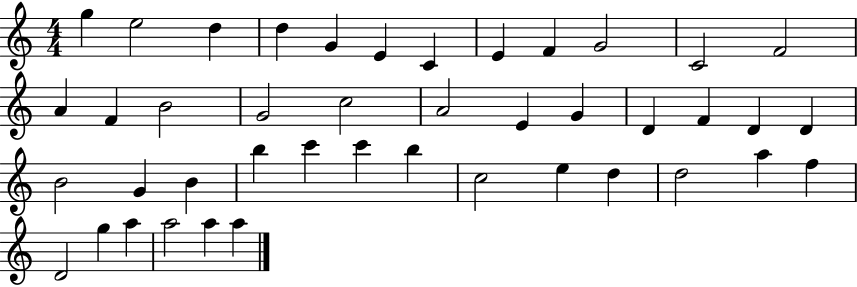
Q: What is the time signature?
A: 4/4